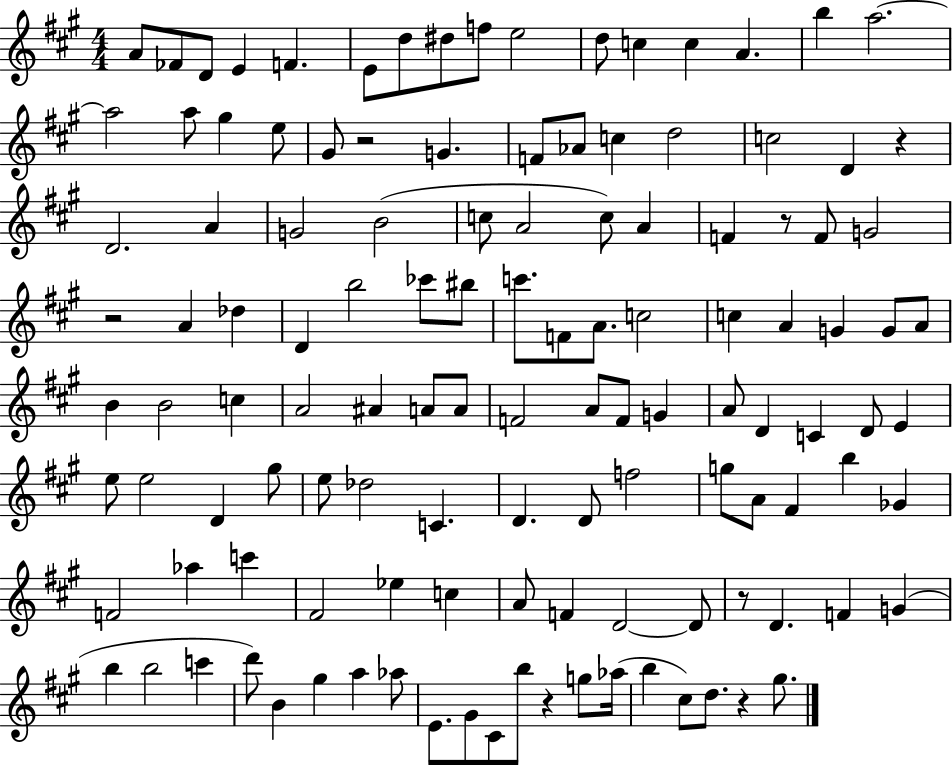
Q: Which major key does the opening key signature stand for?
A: A major